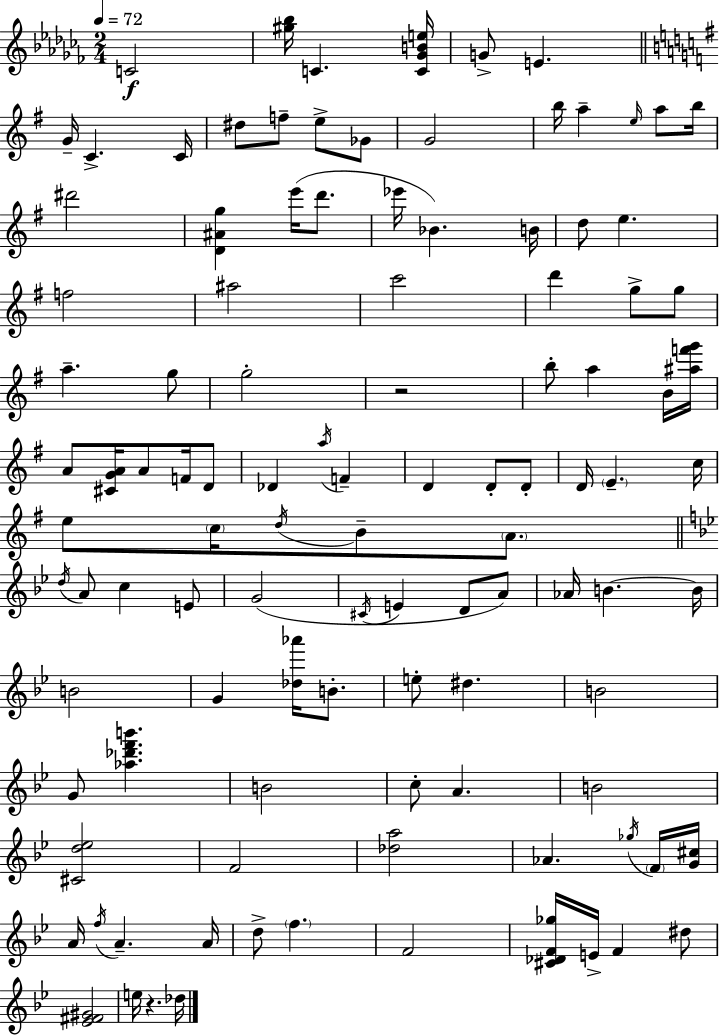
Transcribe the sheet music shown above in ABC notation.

X:1
T:
M:2/4
L:1/8
Q:1/4=72
K:Abm
!f!=C4 | [^gb]/2 =C3 [=C_G=B=e]/2 | !accent!=G =E3 ||
K:G
!tenuto!G/2 !accent!C3 C/2 | ^d !tenuto!=f !accent!e _G | G4 | b/2 !tenuto!a2 {e/2} a b/2 |
^d'4 | [D^Ag]2 (e'/2 d'3/2 | _e'/2 _B3) =B/2 | d e3 |
=f4 | ^a4 | c'4 | d'2 !accent!g g |
!tenuto!a3 g | .g4 | z4 | .b a2 B/2 [^a=f'g']/2 |
A [^CGA]/2 A =F/2 D | _D2 {/a/2} !tenuto!=F2 | D2 .D .D | D/2 !tenuto!E3 c/2 |
e c/2 {/d/2} !tenuto!B A3/2 ||
K:Bb
{/d/2} A c2 =E | (G4 | {/^C/2} =E2 D A) | _A/2 =B3- =B/2 |
=B4 | G2 [_d_a']/2 .=B3/2 | .=e ^d3 | =B4 |
G [_a_d'f'=b']3 | =B4 | .c A3 | =B4 |
[^Cde]4 | F4 | [_da]4 | _A3 {/_g/2} F/2 [=G^c]/2 |
A/2 {/f/2} !tenuto!A3 A/2 | !accent!d f3 | F4 | [^C_DF_g]/2 !accent!=E/2 F2 ^d |
[E^F^G]4 | =e/2 z3 _d/2 |]